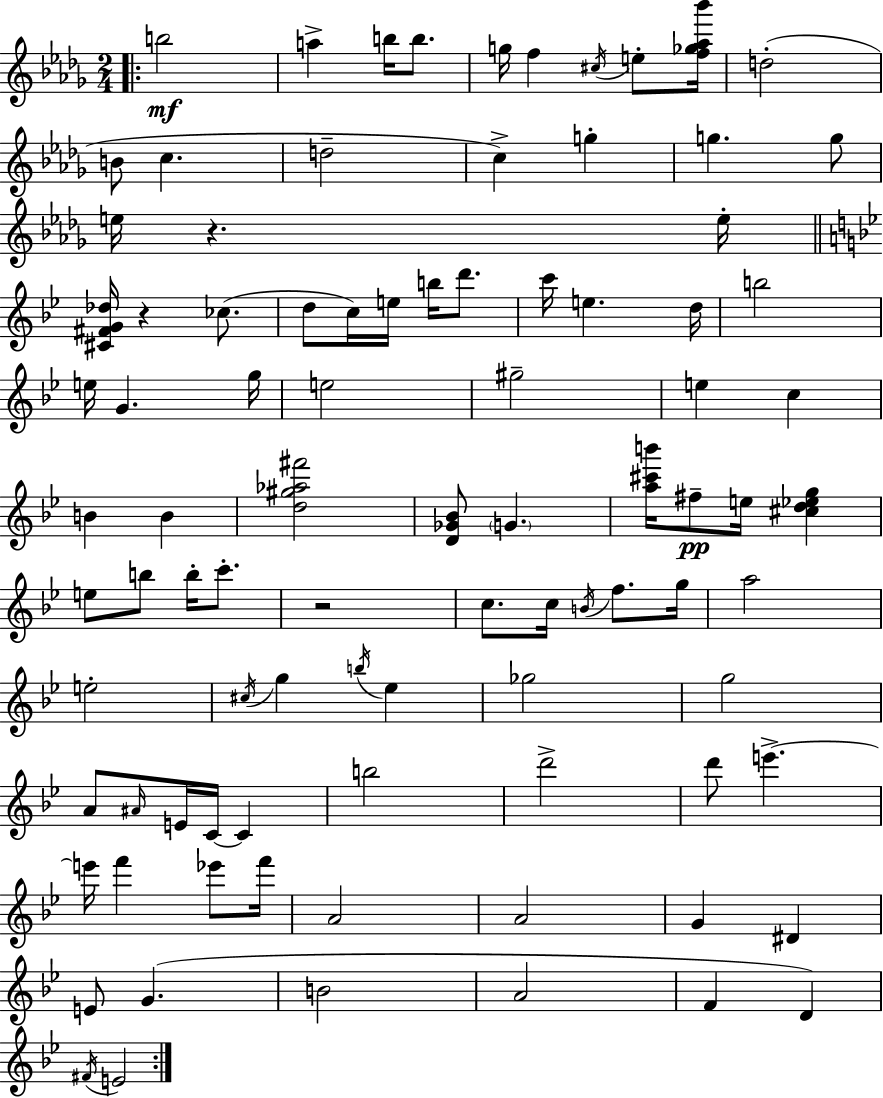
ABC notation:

X:1
T:
M:2/4
L:1/8
K:Bbm
|: !mf!=b4 | !accent!=a2 =b/2 =b3/2 | =g/2 f2 {/^c/2} .=e [f_gab']/2 | (.=d4 |
=B c3 | !tenuto!=d4 | !accent!c2) .=g2 | =g3 =g |
=e/2 z3 .=e/2 ||
K:Bb
[^C^FG_d]/2 z2 (_c3/2 | d c/2) =e/2 =b/2 d'3/2 | c'/2 =e3 d/2 | =b4 |
=e/2 G3 g/2 | =e4 | !tenuto!^g4 | =e2 c2 |
=B2 =B2 | [d^g_a^f']4 | [D_GB] =G3 | [a^c'=b']/2 !pp!!tenuto!^f =e/2 [^cd_eg]2 |
=e =b .=b/2 .c'3/2 | z4 | c3/2 c/2 {/=B/2} f3/2 g/2 | a4 |
.=e4 | {/^c/2} g2 {/=b/2} e2 | _g4 | g4 |
A {^A/2} =E/2 C/2- C2 | =b4 | !accent!d'4 | d' !accent!=e'3- |
=e'/2 f'2 _e' f'/2 | A4 | A4 | G2 ^D2 |
=E (G3 | =B4 | A4 | F2 D2) |
{/^F/2} =E4 :|